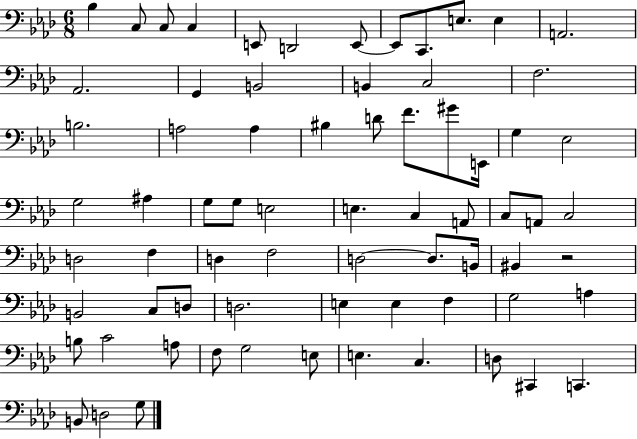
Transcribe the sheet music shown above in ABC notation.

X:1
T:
M:6/8
L:1/8
K:Ab clef=bass
B,2 C, C, C,2 | =E,, =D,,4 =E,,- | =E,, C,,3/2 =E,3/2 =E,2 | =A,,6 |
A,,6 | G,,2 =B,,4 | =B,,2 C,4 | F,6 |
=B,6 | =A,4 =A,2 | ^B,2 =D F3/2 ^G =E,,/2 | G,2 E,4 |
G,4 ^A,2 | G, G, =E,4 | =E,3 C,2 =A,, | C, =A,, C,4 |
=D,4 F,2 | =D,2 F,4 | =D,4- =D,3/2 =B,,/2 | ^B,,2 z4 |
=B,,4 C, =D, | =D,6 | =E,2 =E,2 F,2 | G,4 =A,2 |
=B, C4 =A, | F, G,4 =E, | =E,3 C,3 | =D, ^C,,2 =C,,3 |
=B,, =D,4 G, |]